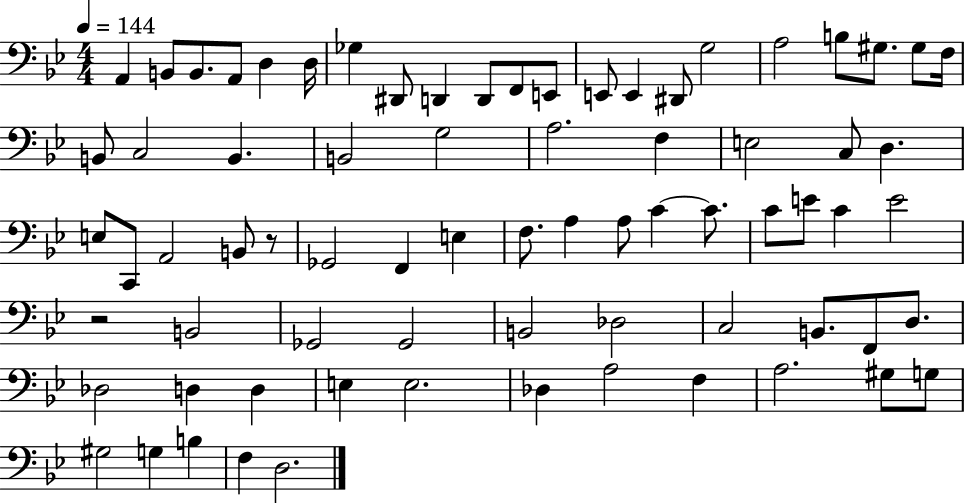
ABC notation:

X:1
T:
M:4/4
L:1/8
Q:1/4=144
K:Bb clef=bass
A,,2 =B,, =B,,3/2 A,, D,2 D,/2 | _G,2 ^D,, =D,,2 =D,, F,, =E,, | =E,, =E,,2 ^D,, G,4 | A,4 =B, ^G,3/2 ^G, F,/2 |
=B,, C,4 =B,,3 | =B,,4 G,4 | A,6 F,2 | =E,4 C, D,3 |
=E, C,, A,,4 =B,, z | _G,,4 F,,2 =E,2 | F,3/2 A,2 A, C2- C3/2 | C =E C2 =E4 |
z4 =B,,4 | _G,,4 _G,,4 | =B,,4 _D,4 | C,4 =B,,3/2 F,, D,3/2 |
_D,4 =D,2 =D,2 | =E,2 =E,6 | _D,2 A,4 F,2 | A,6 ^G, =G, |
^G,4 =G,2 =B,2 | F,2 D,6 |]